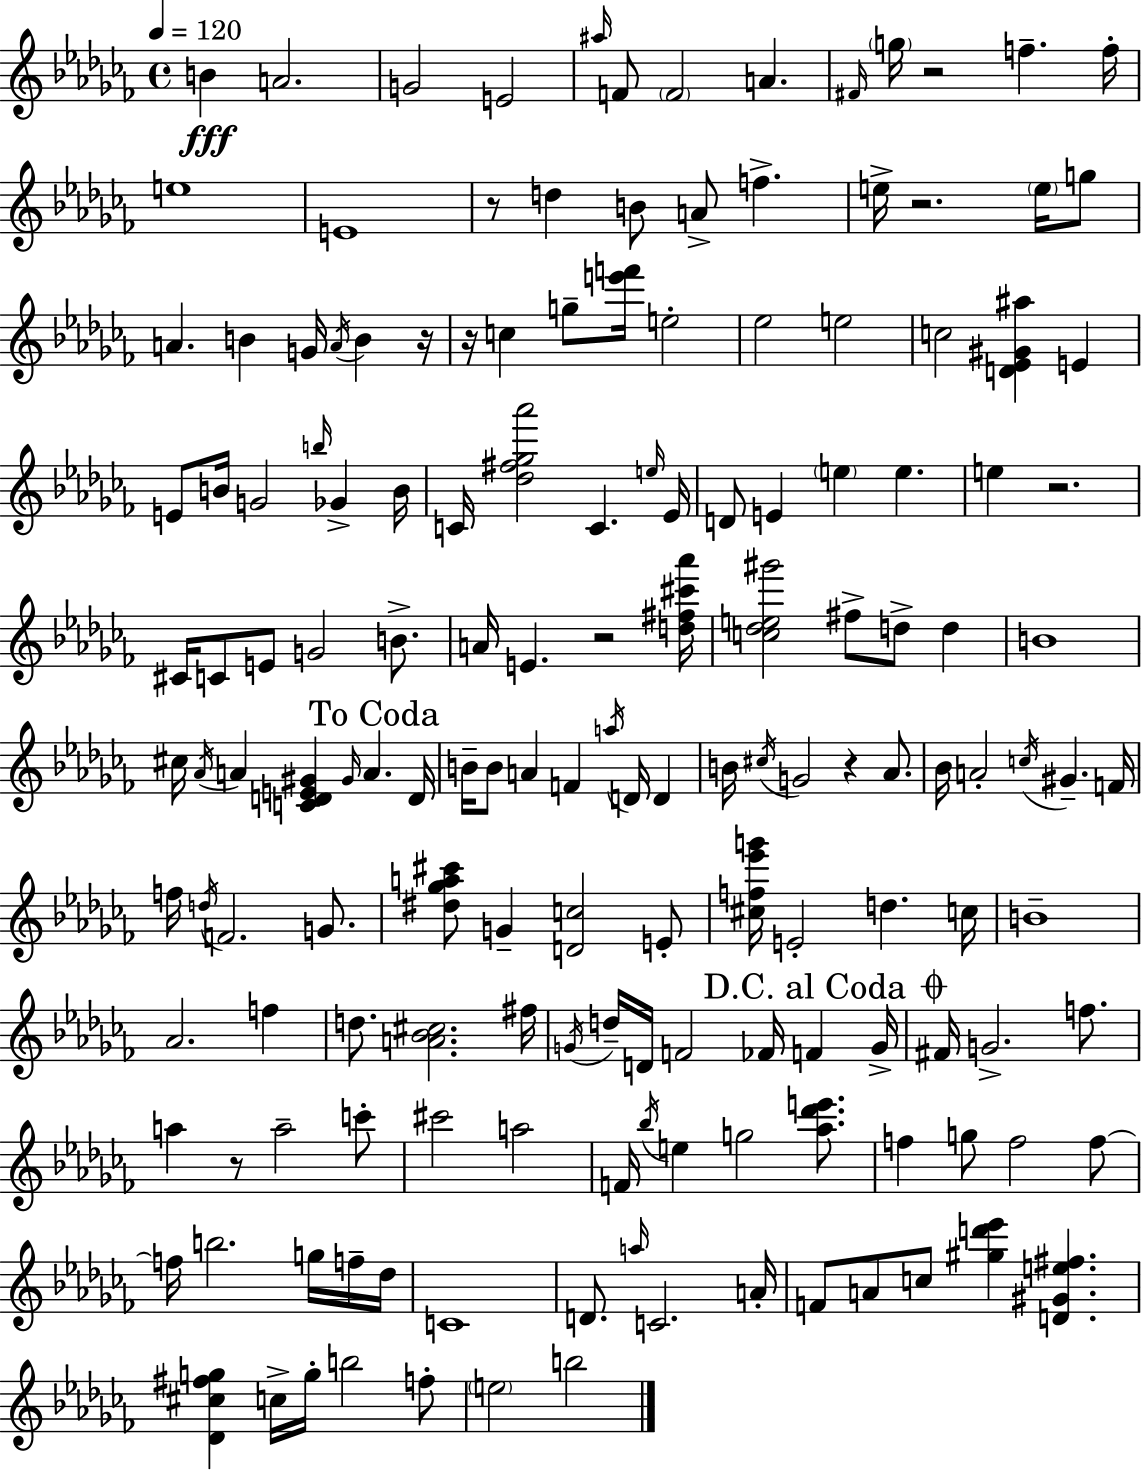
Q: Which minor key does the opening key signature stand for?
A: Ab minor